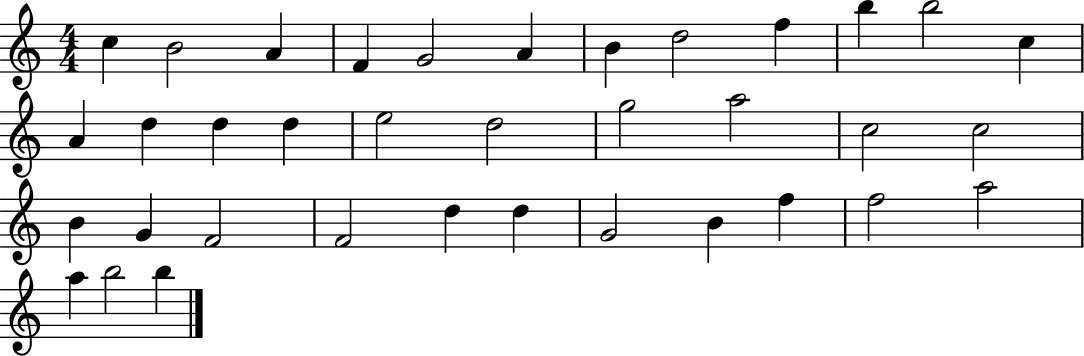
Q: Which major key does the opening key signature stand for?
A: C major